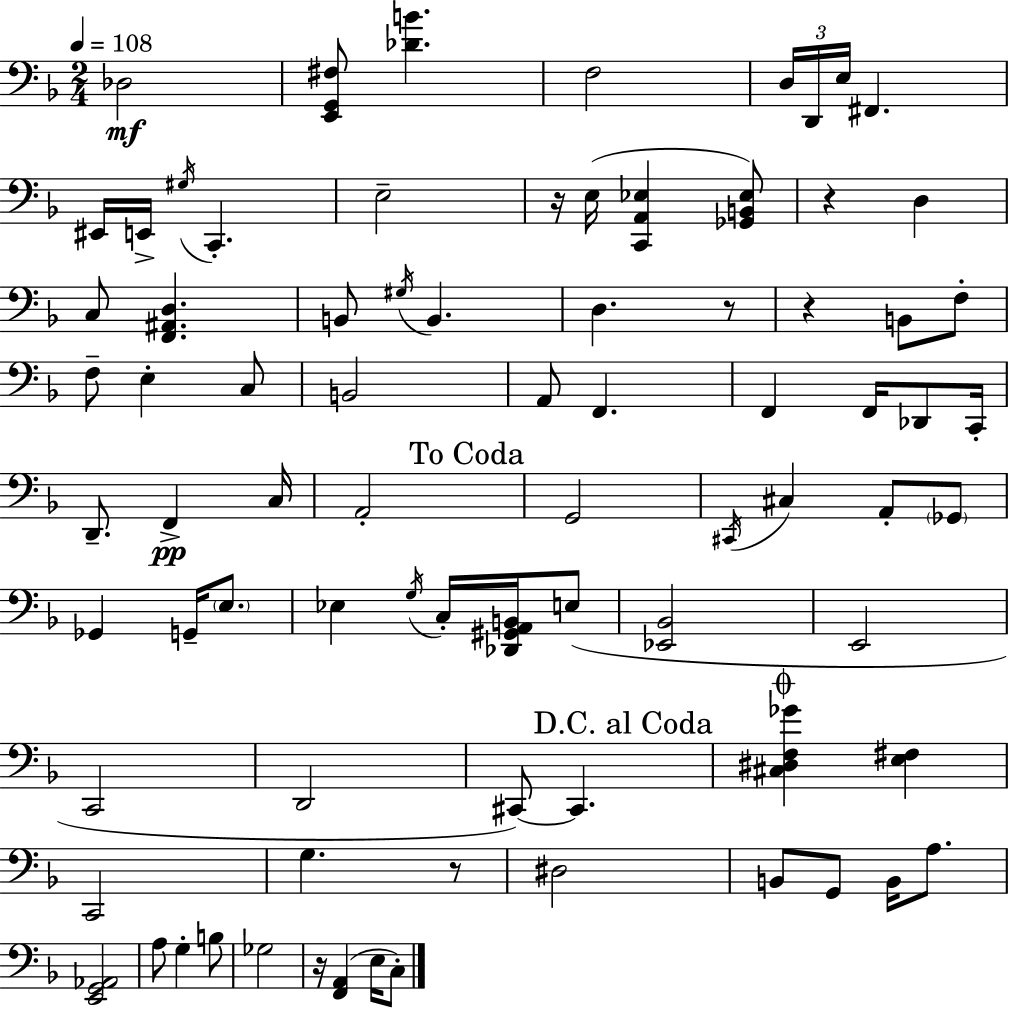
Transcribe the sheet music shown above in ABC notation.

X:1
T:
M:2/4
L:1/8
Q:1/4=108
K:Dm clef=bass
!mf!_D,4 | [E,,G,,^F,] [_D=B]3 | F,4 | (3D,/2 D,,/2 E,/2 ^F,,3 |
^E,,/2 !accent!=E,,/2 {/^G,/2} .C,,3 | !tenuto!E,4 | z/2 (E,/2 [C,,A,,_E,]2 [_G,,=B,,_E,]) | z2 D,2 |
C, [F,,^A,,D,]3 | =B,, {/^G,/2} =B,,3 | D,3 z | z2 =B,, .F, |
!tenuto!F, .E,2 C, | =B,,4 | A,, F,,3 | F,,2 F,,/2 _D,, .C,,/2 |
!tenuto!D,,3/2 !pp!!accent!F,,2 C,/2 | .A,,4 "^To Coda"| G,,4 | {/^C,,/2} ^C,2 .A,, _G,, |
_G,,2 !tenuto!=G,,/2 E,3/2 | _E,2 {/G,/2} .C,/2 [_D,,^G,,A,,=B,,]/2 (=E, | [_E,,B,,]4 | E,,4 |
C,,4 | D,,4 | ^C,,-) ^C,,3 "^D.C. al Coda"| !coda![^C,^D,F,_G]2 [E,^F,]2 |
C,,4 | G,3 z | ^D,4 | =B,, G,, =B,,/2 A,3/2 |
[E,,G,,_A,,]4 | A, .G,2 =B, | _G,4 | z/2 ([F,,A,,]2 E,/2 .C,) |]